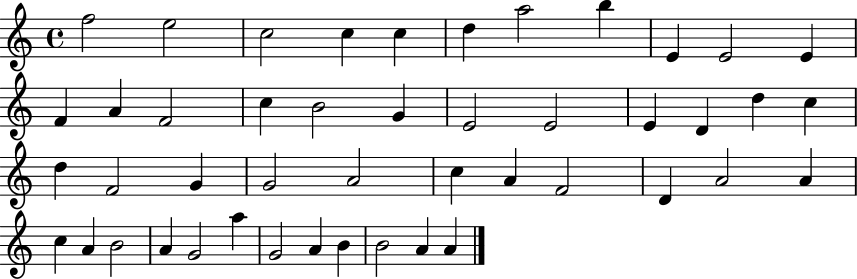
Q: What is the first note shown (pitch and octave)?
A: F5